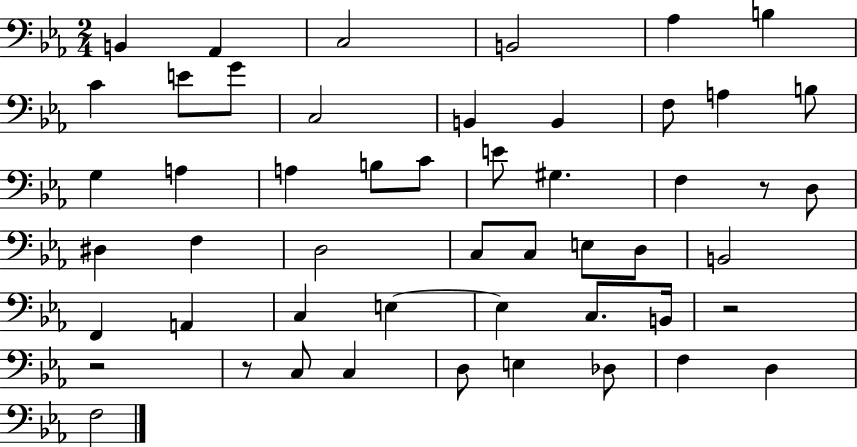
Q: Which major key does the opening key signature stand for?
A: Eb major